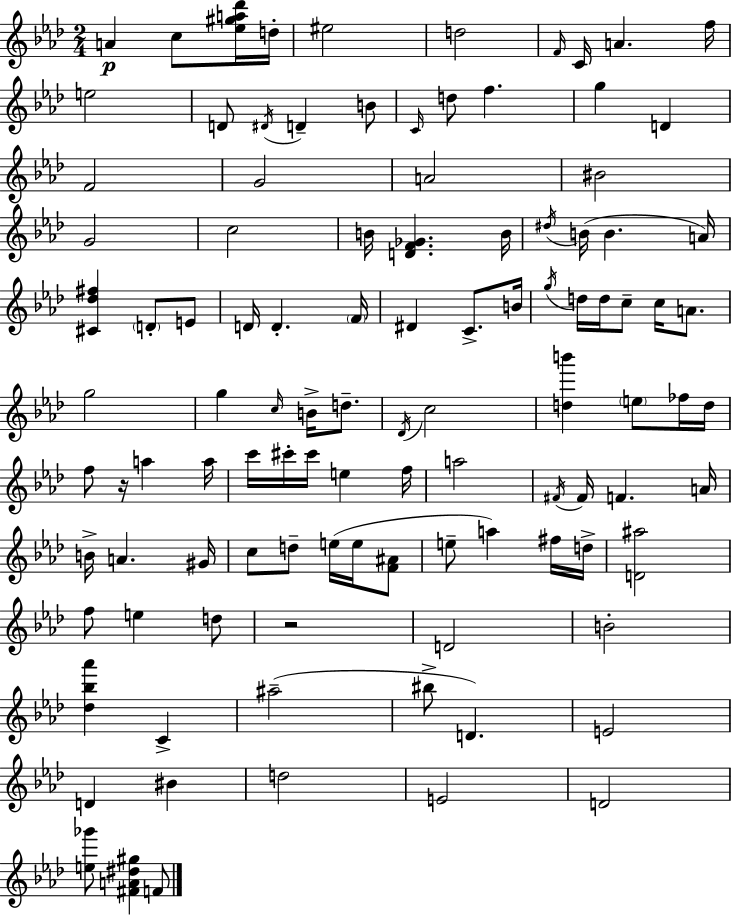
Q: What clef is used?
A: treble